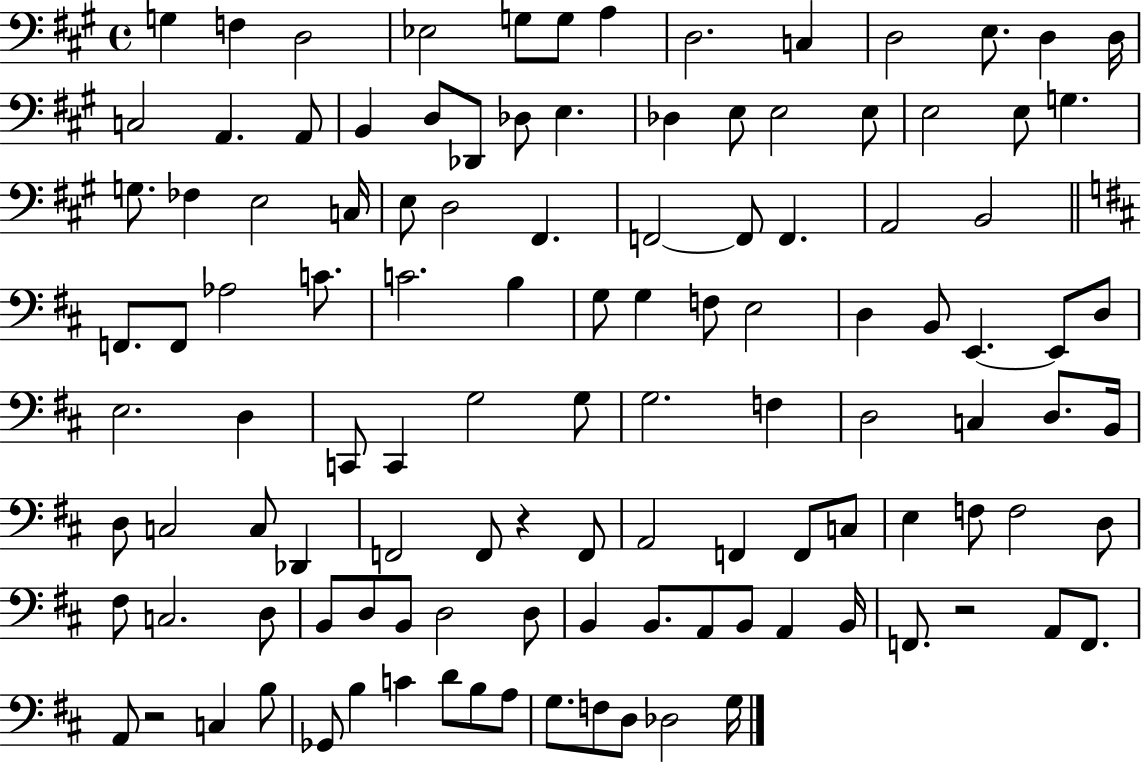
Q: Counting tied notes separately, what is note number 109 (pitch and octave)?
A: G3